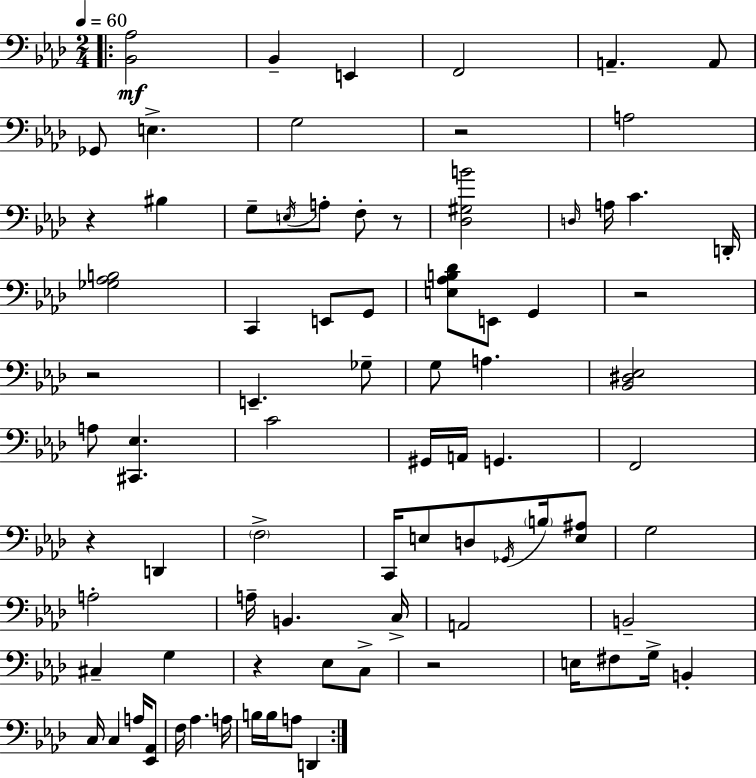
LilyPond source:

{
  \clef bass
  \numericTimeSignature
  \time 2/4
  \key aes \major
  \tempo 4 = 60
  \repeat volta 2 { \bar ".|:" <bes, aes>2\mf | bes,4-- e,4 | f,2 | a,4.-- a,8 | \break ges,8 e4.-> | g2 | r2 | a2 | \break r4 bis4 | g8-- \acciaccatura { e16 } a8-. f8-. r8 | <des gis b'>2 | \grace { d16 } a16 c'4. d,16-. | \break <ges aes b>2 | c,4 e,8 g,8 | <e aes b des'>8 e,8 g,4 | r2 | \break r2 | e,4.-- ges8-- | g8 a4. | <bes, dis ees>2 | \break a8 <cis, ees>4. | c'2 | gis,16 a,16 g,4. | f,2 | \break r4 d,4 | \parenthesize f2-> | c,16 e8 d8 \acciaccatura { ges,16 } \parenthesize b16 <e ais>8 | g2 | \break a2-. | a16-- b,4. c16-> | a,2 | b,2-- | \break cis4-- g4 | r4 ees8 c8-> | r2 | e16 fis8 g16-> b,4-. | \break c16 c4 a16 <ees, aes,>8 | f16 aes4. a16 | b16 b16 a8 d,4 | }
}